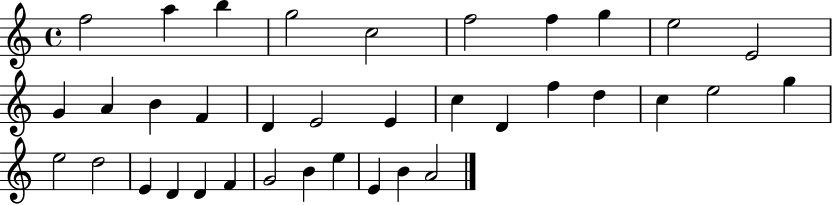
{
  \clef treble
  \time 4/4
  \defaultTimeSignature
  \key c \major
  f''2 a''4 b''4 | g''2 c''2 | f''2 f''4 g''4 | e''2 e'2 | \break g'4 a'4 b'4 f'4 | d'4 e'2 e'4 | c''4 d'4 f''4 d''4 | c''4 e''2 g''4 | \break e''2 d''2 | e'4 d'4 d'4 f'4 | g'2 b'4 e''4 | e'4 b'4 a'2 | \break \bar "|."
}